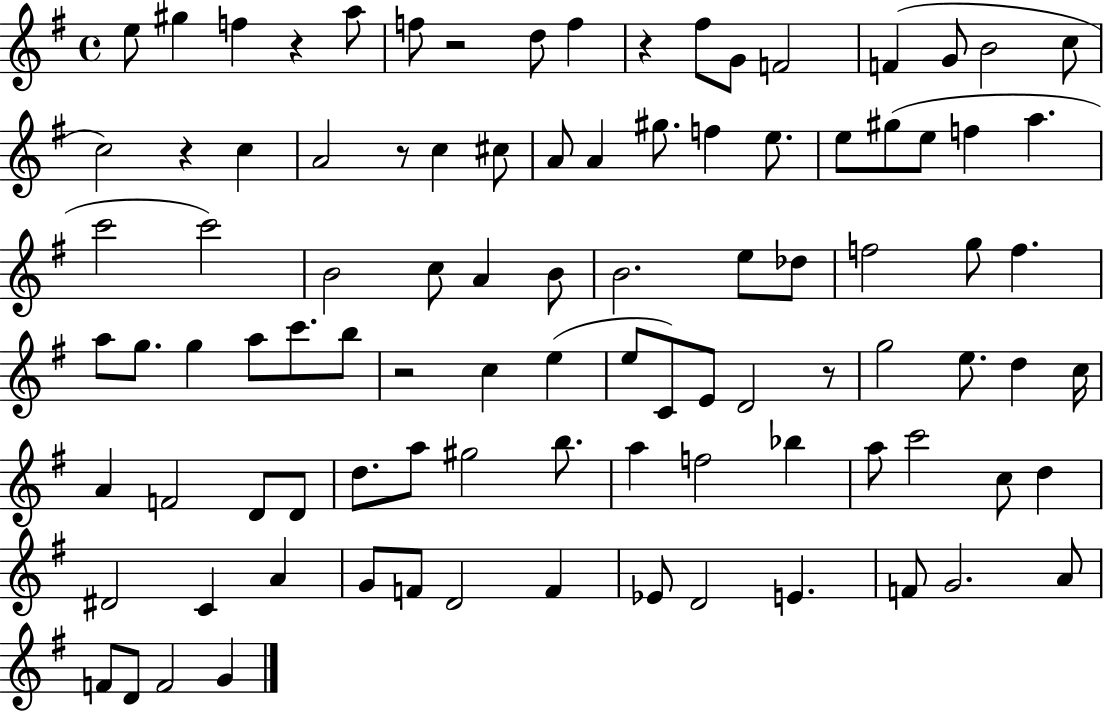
X:1
T:
M:C
L:1/8
K:G
e ^g2 =f2 z2 a | =f z4 d =f2 | z2 f G =F4 | (=F2 G B4 c |
c4) z2 c2 | A4 z c2 ^c | A A2 ^g3/2 =f2 e3/2 | e (^g e =f2 a3 |
c'4 c'4) | B4 c A2 B | B6 e _d | =f4 g =f3 |
a g3/2 g2 a c'3/2 b | z4 c2 (e2 | e C) E D4 z | g4 e3/2 d2 c/2 |
A2 =F4 D D | d3/2 a ^g4 b3/2 | a2 =f4 _b2 | a c'4 c d2 |
^D4 C2 A2 | G =F D4 =F2 | _E D4 =E3 | =F G6 A |
=F D =F4 G2 |]